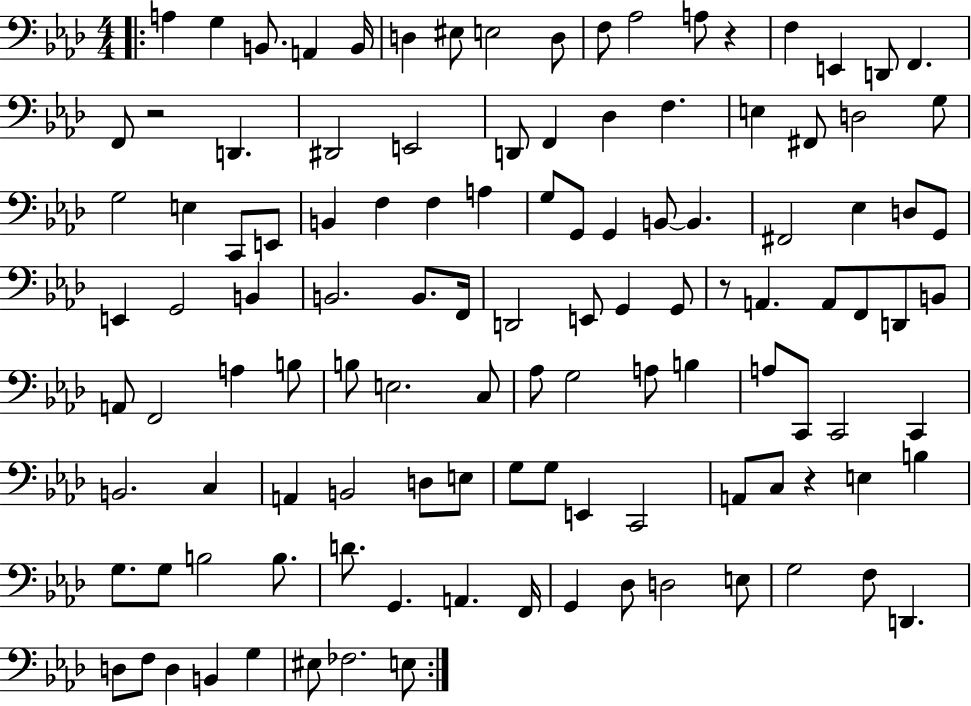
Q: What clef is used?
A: bass